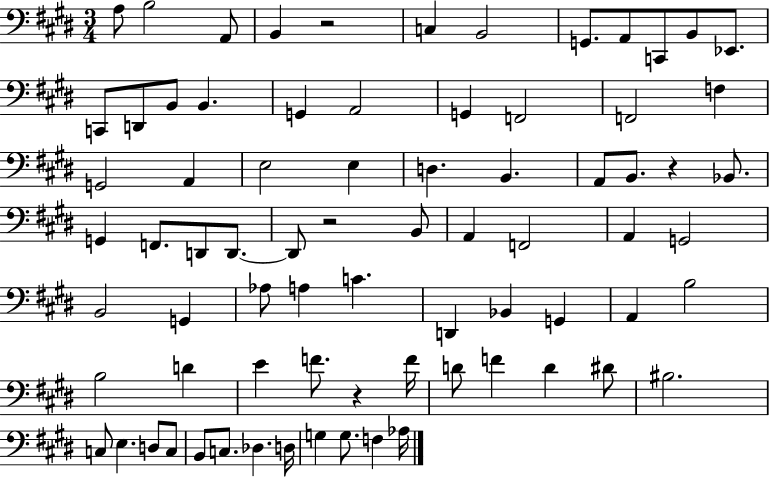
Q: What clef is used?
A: bass